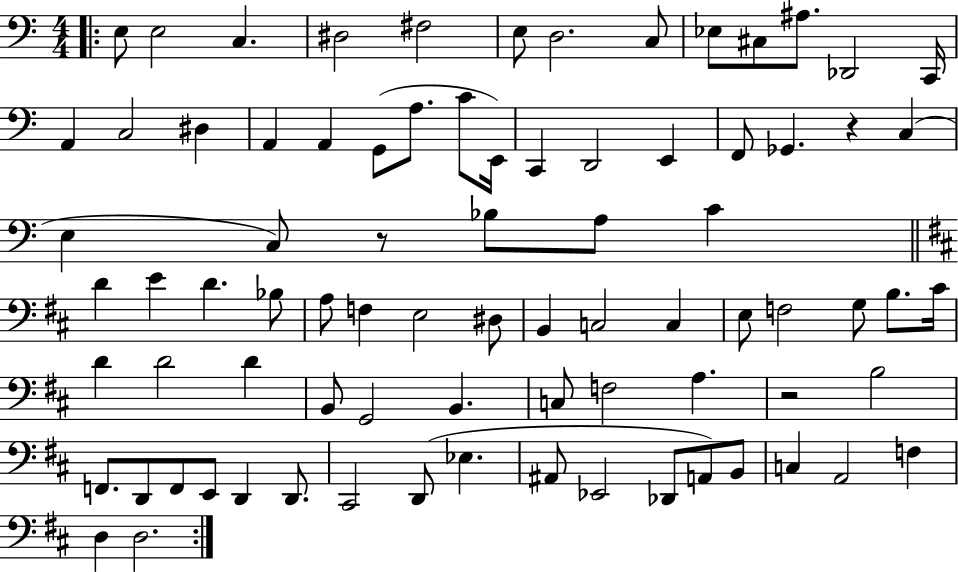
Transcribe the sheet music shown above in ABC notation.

X:1
T:
M:4/4
L:1/8
K:C clef=bass
|: E, E,4 C,3 | ^D,4 ^F,4 | E, D,6 C, | _E, ^C, ^A,3/2 _D,,4 =C,,/2 |
A,,2 C,4 ^D,2 | A,,2 A,,2 (G,, A,3/2 C E,,/2) | C,,2 D,,4 E,,2 | F,, _G,,3 z2 (C,2 |
E,2 C,) z _B, A, C2 ||
K:D clef=bass
D2 E2 D3 _B, | A, =F,2 E,4 ^D, | B,,2 =C,4 =C,2 | E, =F,4 G, B,3/2 C/2 |
D2 D4 D2 | B,, G,,4 B,,3 | =C, =F,4 A,3 | z4 B,4 |
=F,,3/2 D,, =F,, E,, D,,2 D,,3/2 | C,,4 (D,, _E,3 | ^A,, _E,,4 _D,, =A,,) B,, | =C,2 A,,4 =F,2 |
D,2 D,6 :|